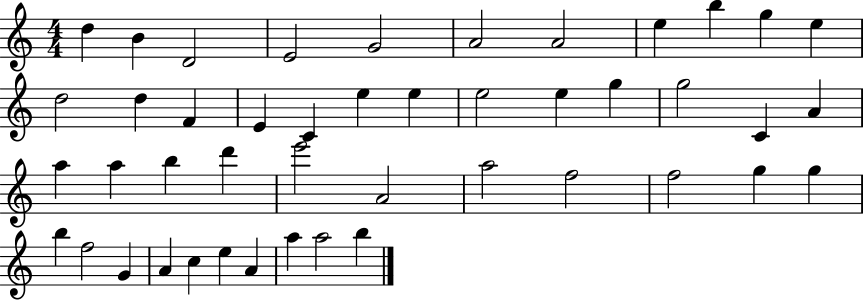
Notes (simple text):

D5/q B4/q D4/h E4/h G4/h A4/h A4/h E5/q B5/q G5/q E5/q D5/h D5/q F4/q E4/q C4/q E5/q E5/q E5/h E5/q G5/q G5/h C4/q A4/q A5/q A5/q B5/q D6/q E6/h A4/h A5/h F5/h F5/h G5/q G5/q B5/q F5/h G4/q A4/q C5/q E5/q A4/q A5/q A5/h B5/q